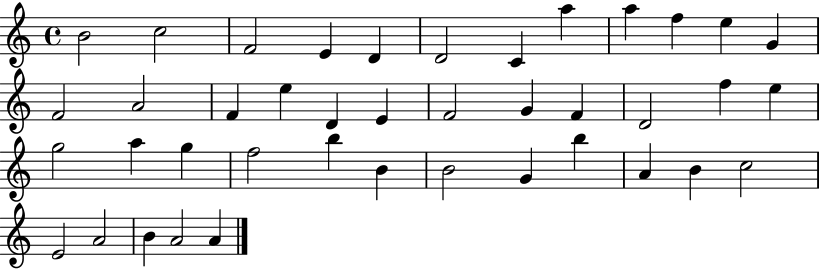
X:1
T:
M:C
L:1/8
K:C
B4 c4 | F4 E2 D2 | D4 C2 a2 | a2 f2 e2 G2 |
F4 A4 | F2 e2 D2 E2 | F4 G2 F2 | D4 f2 e2 |
g4 a2 g2 | f4 b2 B2 | B4 G2 b2 | A2 B2 c4 |
E4 A4 | B2 A4 A2 |]